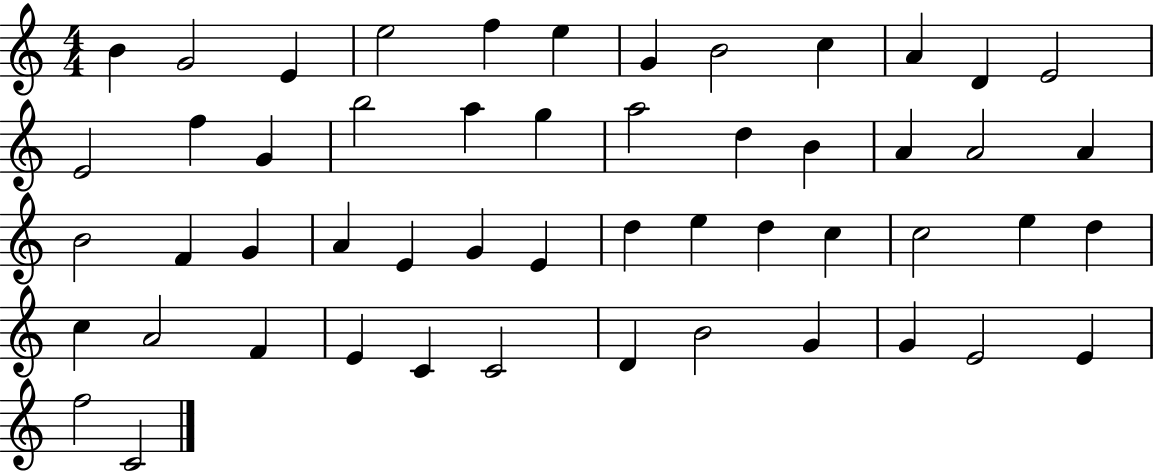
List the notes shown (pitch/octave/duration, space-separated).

B4/q G4/h E4/q E5/h F5/q E5/q G4/q B4/h C5/q A4/q D4/q E4/h E4/h F5/q G4/q B5/h A5/q G5/q A5/h D5/q B4/q A4/q A4/h A4/q B4/h F4/q G4/q A4/q E4/q G4/q E4/q D5/q E5/q D5/q C5/q C5/h E5/q D5/q C5/q A4/h F4/q E4/q C4/q C4/h D4/q B4/h G4/q G4/q E4/h E4/q F5/h C4/h